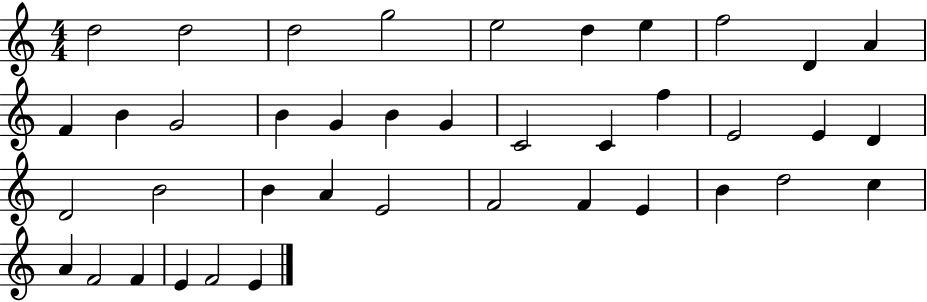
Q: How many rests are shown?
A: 0